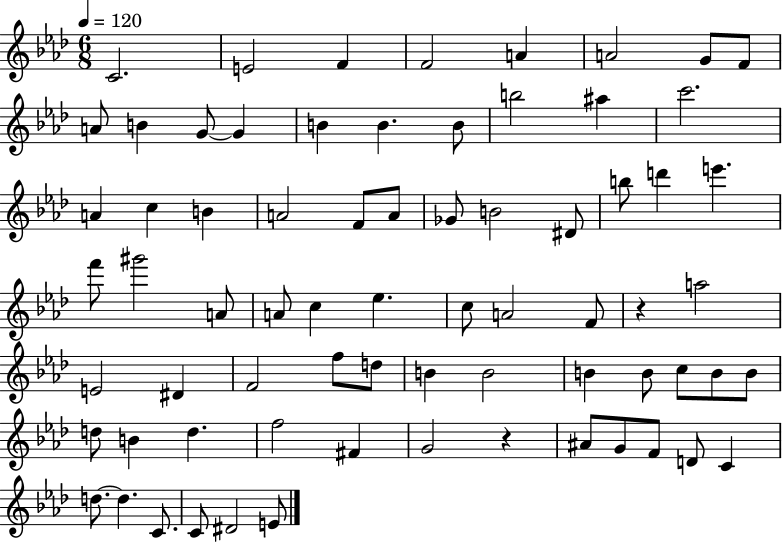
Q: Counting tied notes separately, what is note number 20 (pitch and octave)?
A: C5